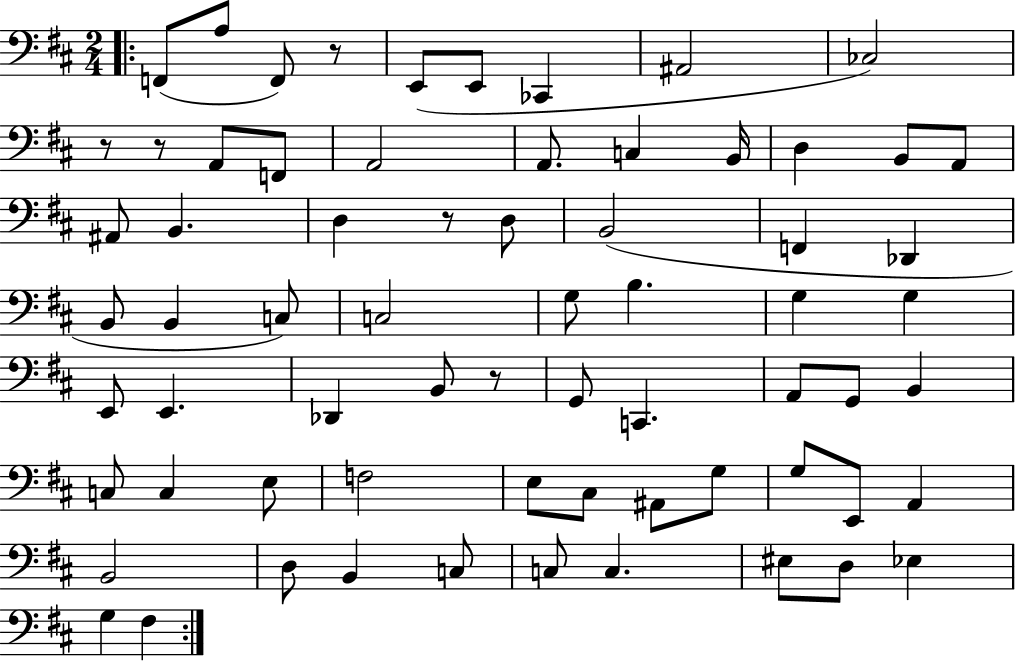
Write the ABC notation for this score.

X:1
T:
M:2/4
L:1/8
K:D clef=bass
|: (=F,, A, =F,,) z | (E,, E,, _C,,2 | ^A,,4 | _C,4) |
z z A,, =F,, | A,,4 | A,,3/2 =C,2 B,,/2 | D,2 B,, A,, |
^A,, B,,3 | D,2 z D, | (B,,4 | =F,,2 _D,,2 |
B,, B,,2 =C,) | =C,4 | G, B,3 | G,2 G,2 |
E,, E,,3 | _D,,2 B,, z | G,, =C,,3 | A,, G,, B,,2 |
=C, =C,2 E, | =F,4 | E, C, ^A,, G, | G, E,, A,,2 |
B,,4 | D, B,,2 =C, | =C, =C,3 | ^E, D, _E,2 |
G,2 F,2 :|